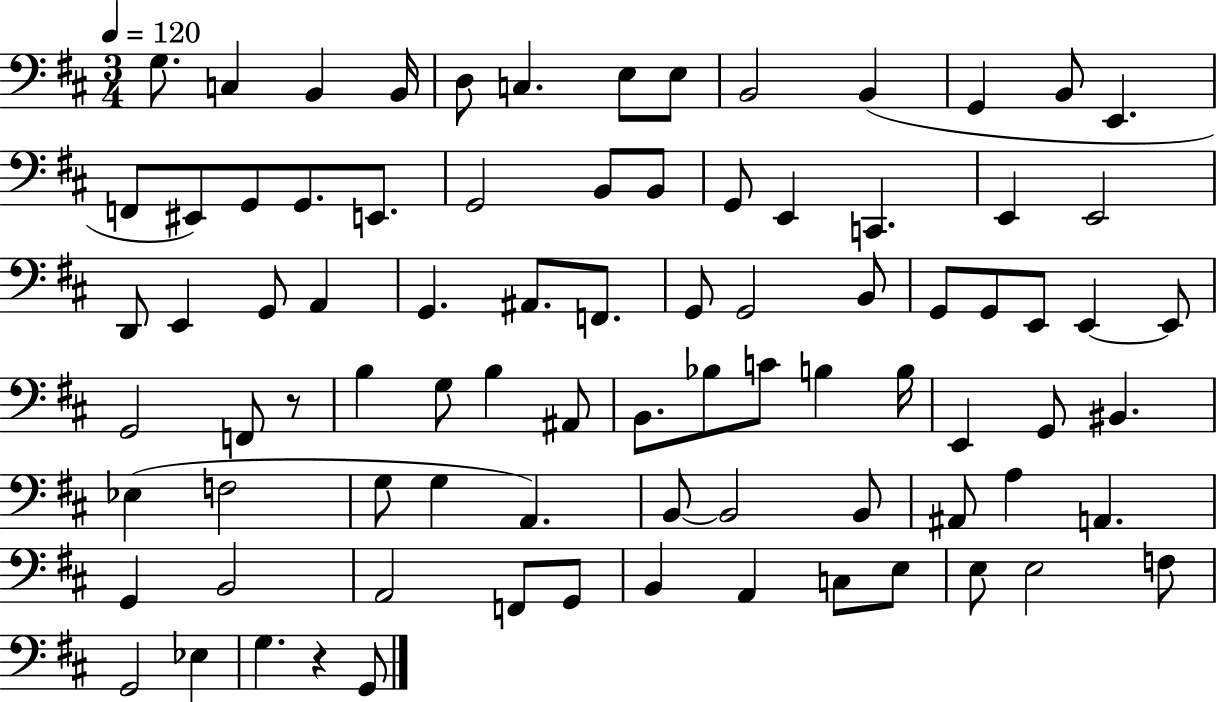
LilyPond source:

{
  \clef bass
  \numericTimeSignature
  \time 3/4
  \key d \major
  \tempo 4 = 120
  g8. c4 b,4 b,16 | d8 c4. e8 e8 | b,2 b,4( | g,4 b,8 e,4. | \break f,8 eis,8) g,8 g,8. e,8. | g,2 b,8 b,8 | g,8 e,4 c,4. | e,4 e,2 | \break d,8 e,4 g,8 a,4 | g,4. ais,8. f,8. | g,8 g,2 b,8 | g,8 g,8 e,8 e,4~ e,8 | \break g,2 f,8 r8 | b4 g8 b4 ais,8 | b,8. bes8 c'8 b4 b16 | e,4 g,8 bis,4. | \break ees4( f2 | g8 g4 a,4.) | b,8~ b,2 b,8 | ais,8 a4 a,4. | \break g,4 b,2 | a,2 f,8 g,8 | b,4 a,4 c8 e8 | e8 e2 f8 | \break g,2 ees4 | g4. r4 g,8 | \bar "|."
}